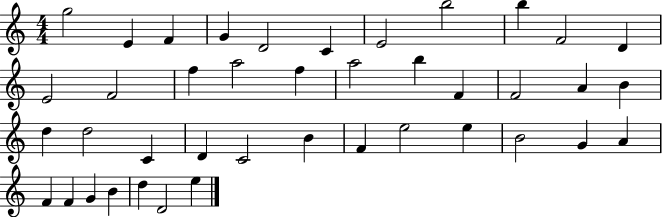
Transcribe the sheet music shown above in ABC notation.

X:1
T:
M:4/4
L:1/8
K:C
g4 E2 F2 | G2 D4 C2 | E4 b4 | b2 F4 D2 |
E4 F4 | f2 a4 f2 | a4 b2 F2 | F4 A2 B2 |
d2 d4 C2 | D2 C4 B2 | F2 e4 e2 | B4 G2 A2 |
F2 F2 G2 B2 | d2 D4 e2 |]